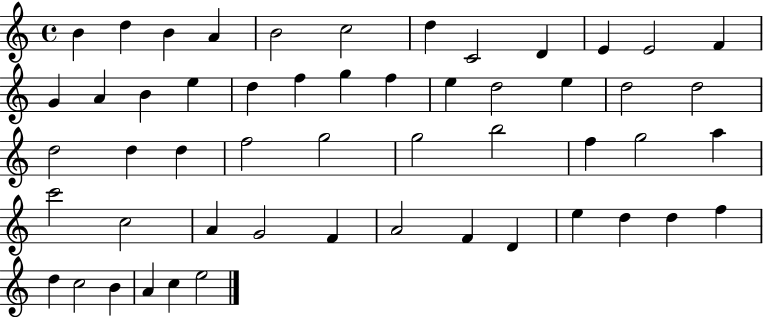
X:1
T:
M:C
L:1/8
K:C
B2 d2 B2 A2 | B4 c4 | d2 C4 D2 | E2 E4 F2 |
G2 A2 B2 e2 | d2 f2 g2 f2 | e2 d4 e2 | d4 d4 |
d4 d2 d2 | f4 g4 | g4 b4 | f2 g4 a2 |
c'4 c4 | A2 G4 F2 | A4 F2 D2 | e2 d2 d2 f2 |
d2 c4 B2 | A2 c2 e4 |]